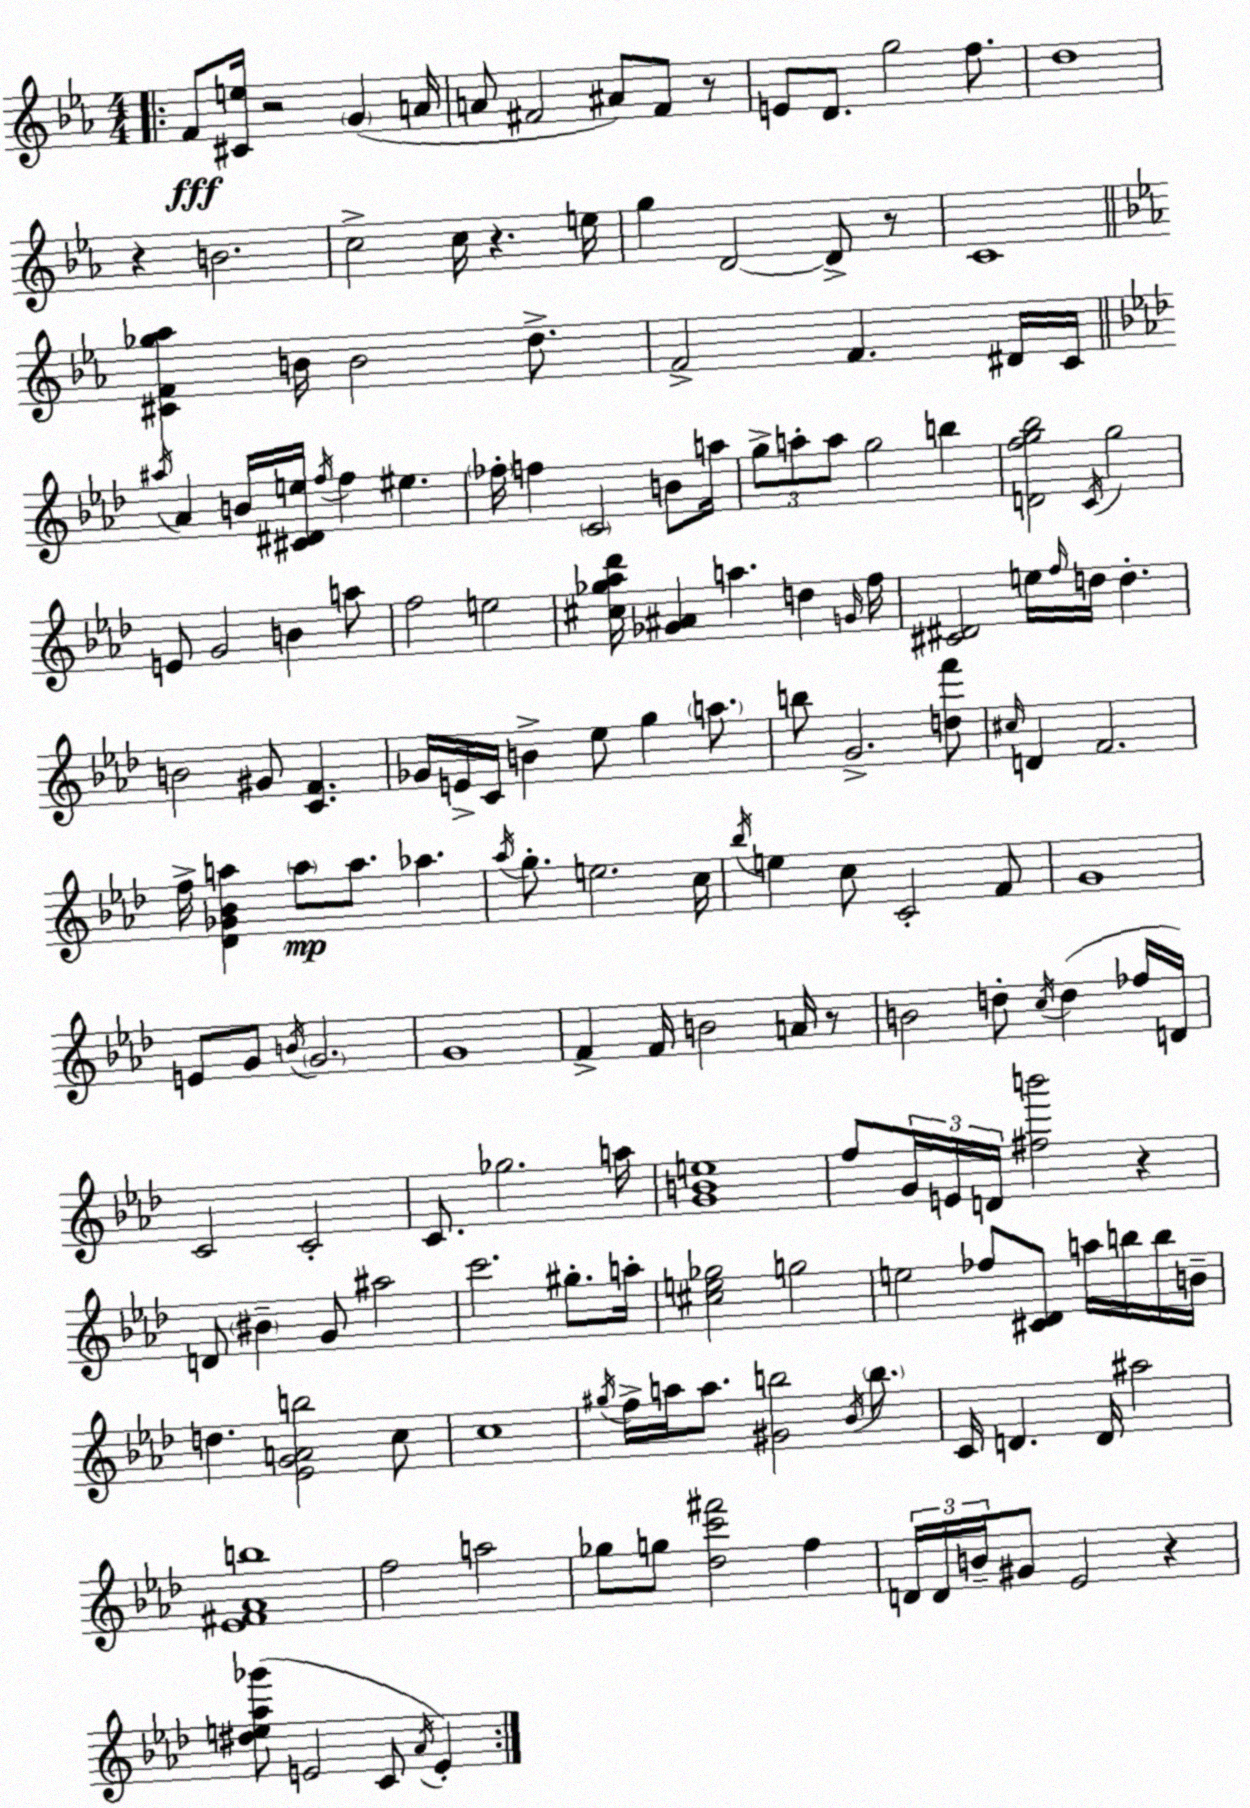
X:1
T:
M:4/4
L:1/8
K:Cm
|: !fff!F [^C=e]/2 z4 (G2 =A/2 | =A ^F4 ^A) ^F z | =E D3/2 g4 f3/2 | d8 |
z2 =B6 | !accent!c4 c/2 z3 =e/2 | g2 D4- !accent!D z | C8 ||
K:Eb
[^CF_ga]2 =B/2 =B4 !accent!d3/2 | !accent!F4 F3 ^D/2 C/2 ||
K:Fm
{/^a/2} _A2 =B/2 [^C^D=e]/2 {/f/2} f2 ^e3 | ._f/2 =f2 C4 =B =a/2 | (3!accent!g .=a =a g4 =b2 | [=Dfgb]4 {/C/2} g4 |
=E G4 =B2 =a | f4 =e4 | [^c_gad']/2 [_G^A]2 =a3 =d2 {=G/2} f/2 | [^C^D]4 =e/2 {f/2} =d/2 .=d3 |
=B4 ^G [CF]3 | _G/2 !accent!=E/2 C/2 !accent!=B2 _e =g2 =a3/2 | =b !accent!G6 [=df'] | {^c/2} =D2 F6 |
!accent!f/2 [D_GB=a]2 !mp!=a =a3/2 _a3 | {/a/2} .g3/2 =e6 c/2 | {/b/2} =e2 c .C4 F | G8 |
=E G {/=B/2} G6 | G8 | !accent!F2 F/2 =B4 =A/2 z | =B4 .=d {/c/2} (=d2 _f/2 =D/2) |
C4 .C4 | C3/2 _g6 =a/2 | [G=B=e]8 | f (3G/2 =E/2 =D/2 [^f=b']4 z2 |
=D !tenuto!^B2 G ^a4 | c'6 .^g3/2 .=a/2 | [^c=e_g]4 =g4 | =e4 _f [^CD] =a/2 =b/2 =b/2 !tenuto!=B/2 |
=d3 [EG=A=b]4 c | c8 | {/^g/2} !accent!f/2 =a/2 =a3/2 [^G=b]4 {/_B/2} =b3/2 | C/2 =D3 =D/2 ^a4 |
[E^FA=b]8 | f4 =a4 | _g =g [dc'^f']4 =f2 | (3=D/2 =D/2 !tenuto!=B/2 ^G E4 z2 |
([^d=ea_g'] =E4 C {/A/2} .=E2) :|